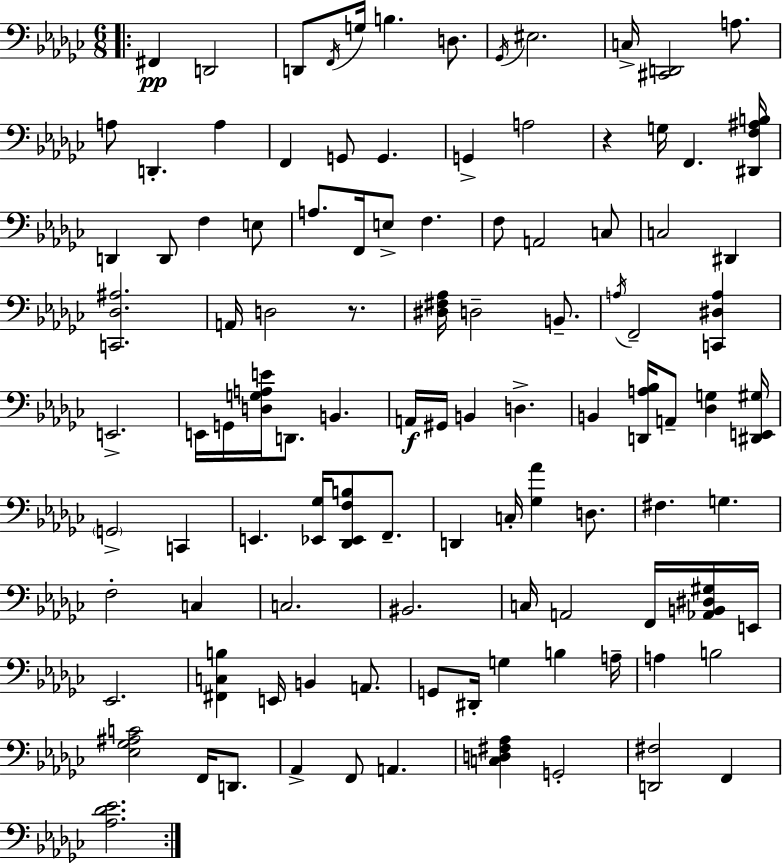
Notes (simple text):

F#2/q D2/h D2/e {F2/s} G3/s B3/q. D3/e. {Gb2/s} E#3/h. C3/s [C#2,D2]/h A3/e. A3/e D2/q. A3/q F2/q G2/e G2/q. G2/q A3/h R/q G3/s F2/q. [D#2,F3,A#3,B3]/s D2/q D2/e F3/q E3/e A3/e. F2/s E3/e F3/q. F3/e A2/h C3/e C3/h D#2/q [C2,Db3,A#3]/h. A2/s D3/h R/e. [D#3,F#3,Ab3]/s D3/h B2/e. {A3/s} F2/h [C2,D#3,A3]/q E2/h. E2/s G2/s [D3,G3,A3,E4]/s D2/e. B2/q. A2/s G#2/s B2/q D3/q. B2/q [D2,A3,Bb3]/s A2/e [Db3,G3]/q [D#2,E2,G#3]/s G2/h C2/q E2/q. [Eb2,Gb3]/s [Db2,Eb2,F3,B3]/e F2/e. D2/q C3/s [Gb3,Ab4]/q D3/e. F#3/q. G3/q. F3/h C3/q C3/h. B#2/h. C3/s A2/h F2/s [Ab2,B2,D#3,G#3]/s E2/s Eb2/h. [F#2,C3,B3]/q E2/s B2/q A2/e. G2/e D#2/s G3/q B3/q A3/s A3/q B3/h [Eb3,Gb3,A#3,C4]/h F2/s D2/e. Ab2/q F2/e A2/q. [C3,D3,F#3,Ab3]/q G2/h [D2,F#3]/h F2/q [Ab3,Db4,Eb4]/h.